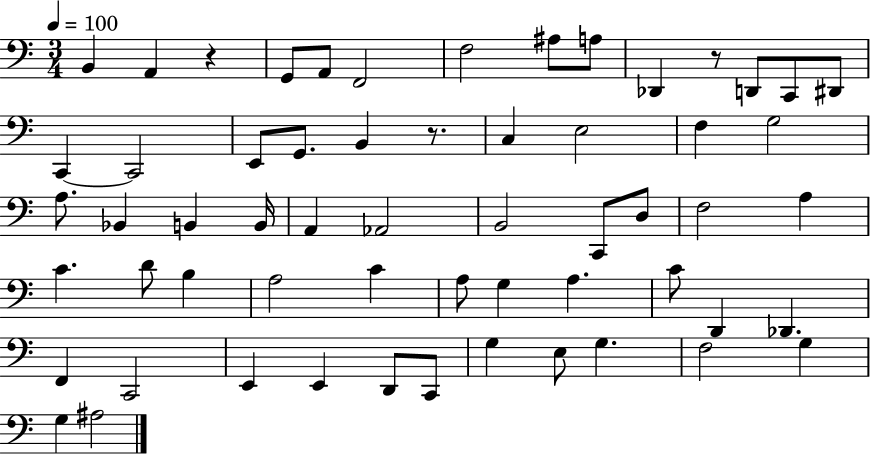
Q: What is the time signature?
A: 3/4